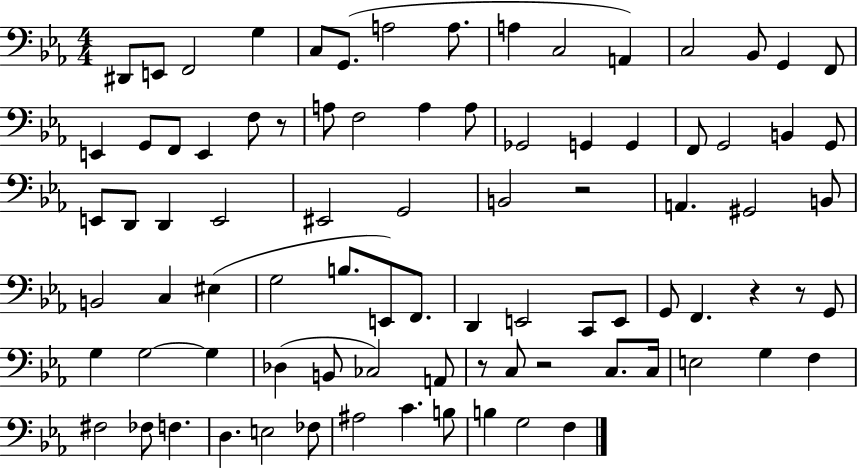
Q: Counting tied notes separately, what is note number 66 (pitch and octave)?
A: E3